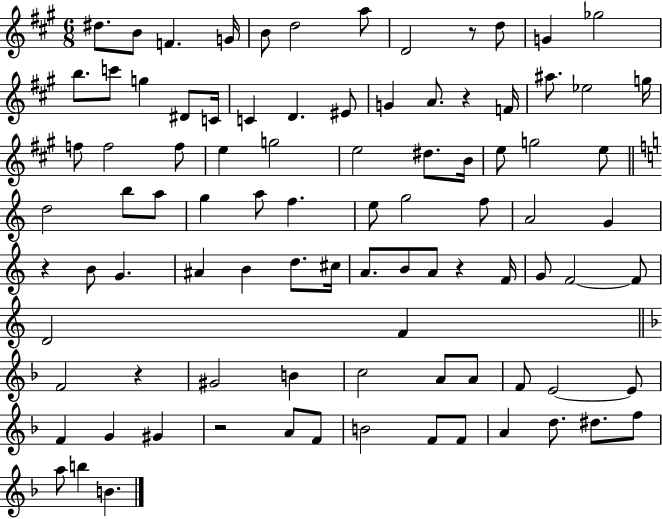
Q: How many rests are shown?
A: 6